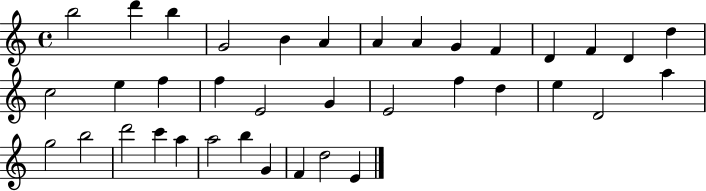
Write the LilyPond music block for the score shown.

{
  \clef treble
  \time 4/4
  \defaultTimeSignature
  \key c \major
  b''2 d'''4 b''4 | g'2 b'4 a'4 | a'4 a'4 g'4 f'4 | d'4 f'4 d'4 d''4 | \break c''2 e''4 f''4 | f''4 e'2 g'4 | e'2 f''4 d''4 | e''4 d'2 a''4 | \break g''2 b''2 | d'''2 c'''4 a''4 | a''2 b''4 g'4 | f'4 d''2 e'4 | \break \bar "|."
}